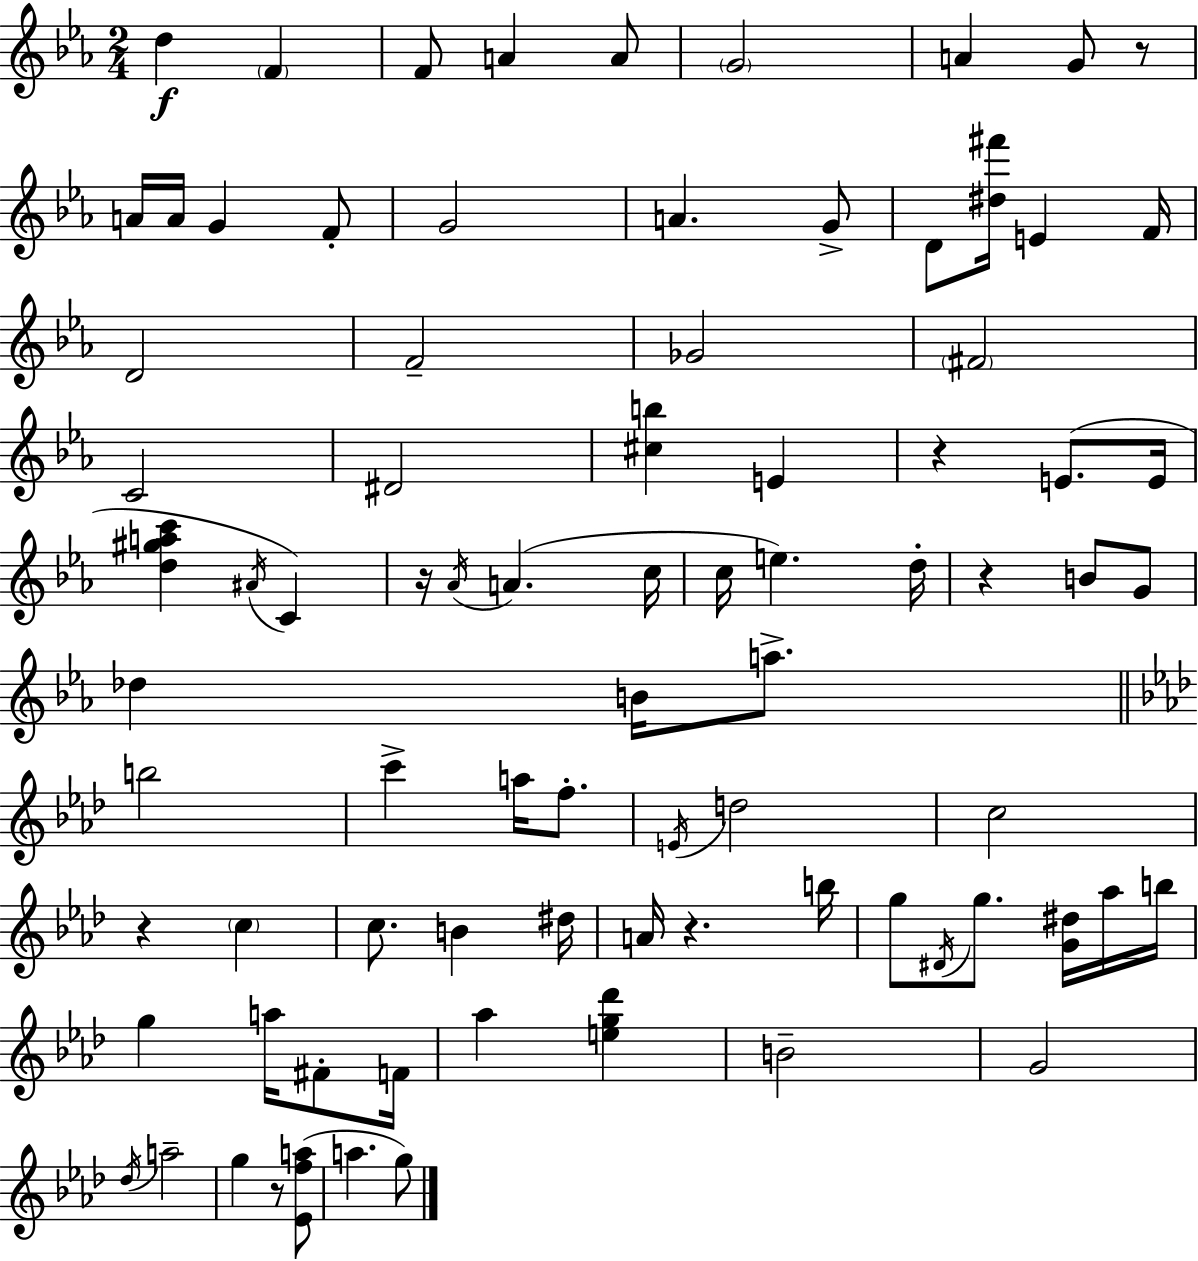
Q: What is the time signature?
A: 2/4